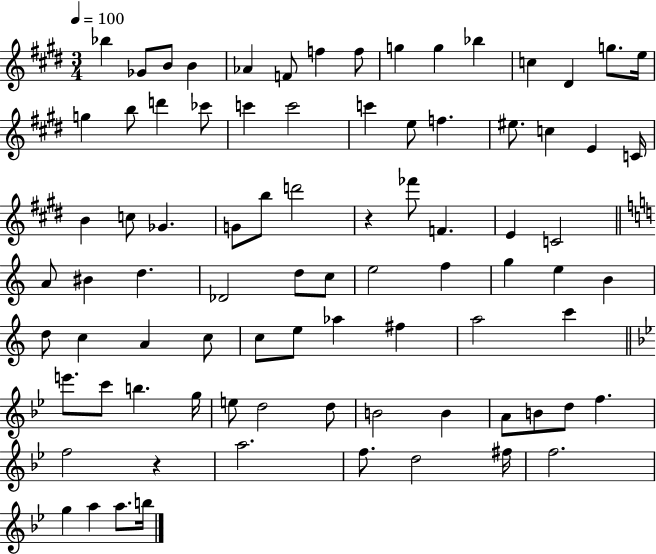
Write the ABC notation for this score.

X:1
T:
M:3/4
L:1/8
Q:1/4=100
K:E
_b2 _G =B =B2 | _A2 =F =f2 =f | =g2 =g2 _b2 | =c2 D2 =g3/2 e/2 |
=g2 b =d'2 _c' | =c'2 =c'4 | =c'2 e =f3 | ^e3/2 =c2 =E2 =C/2 |
B2 =c _G3 | =G b =d'4 | z2 _f' =F3 | E2 =C4 ||
K:C
A ^B2 d3 | _D4 =d c | e4 f2 | g2 e2 B2 |
d c2 A2 c | c e _a2 ^f2 | a4 c'2 ||
K:Gm
=e'3/2 c' =b3 g/2 | =e d4 d | =B4 =B2 | A =B d f3 |
f4 z2 | a6 | f3/2 d4 ^f/2 | f6 |
g2 a2 a3/2 =b/2 |]